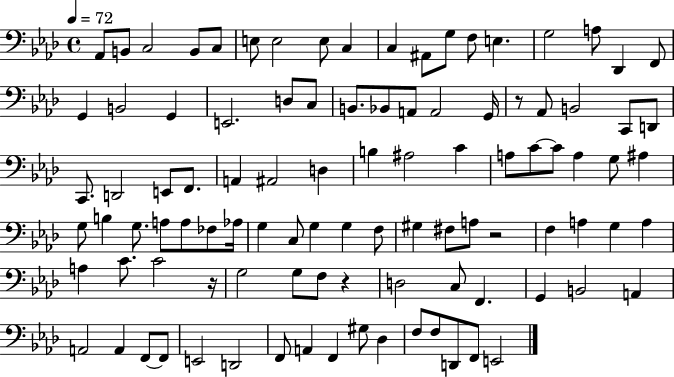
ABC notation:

X:1
T:
M:C
L:1/8
Q:1/4=72
K:Ab clef=bass
A,, =B,, C,4 =B,, C, | =E, =E,4 =E, C,2 | C,2 ^A,, G, F, =E,3 | G,4 =A, D,,2 F,, |
G,,2 =B,,4 G,,2 | =E,,6 =D, C, | =B,,3/2 _B,, =A,, =A,,4 G,,/2 | z A,, =B,,4 C,, =D,, |
C,,3/2 =D,,4 =E,, F,,3/2 | =A,,2 ^A,,4 =D,2 | =B,2 ^A,4 C2 | =A, C- C =A,2 G, ^A,2 |
G, =B,2 G,3/2 =A, =A, _F, _A,/2 | G,2 C, G,2 G,2 F, | ^G,2 ^F, =A, z4 | F,2 =A,2 G,2 =A,2 |
=A,2 C3/2 C4 z/2 | G,4 G, F, z2 | =D,4 C, F,,3 | G,,2 =B,,4 =A,,2 |
=A,,4 =A,,2 F,,- F,, | =E,,4 =D,,4 | F,, =A,,2 F,,2 ^G, D,2 | F, F, =D,, F,, =E,,4 |]